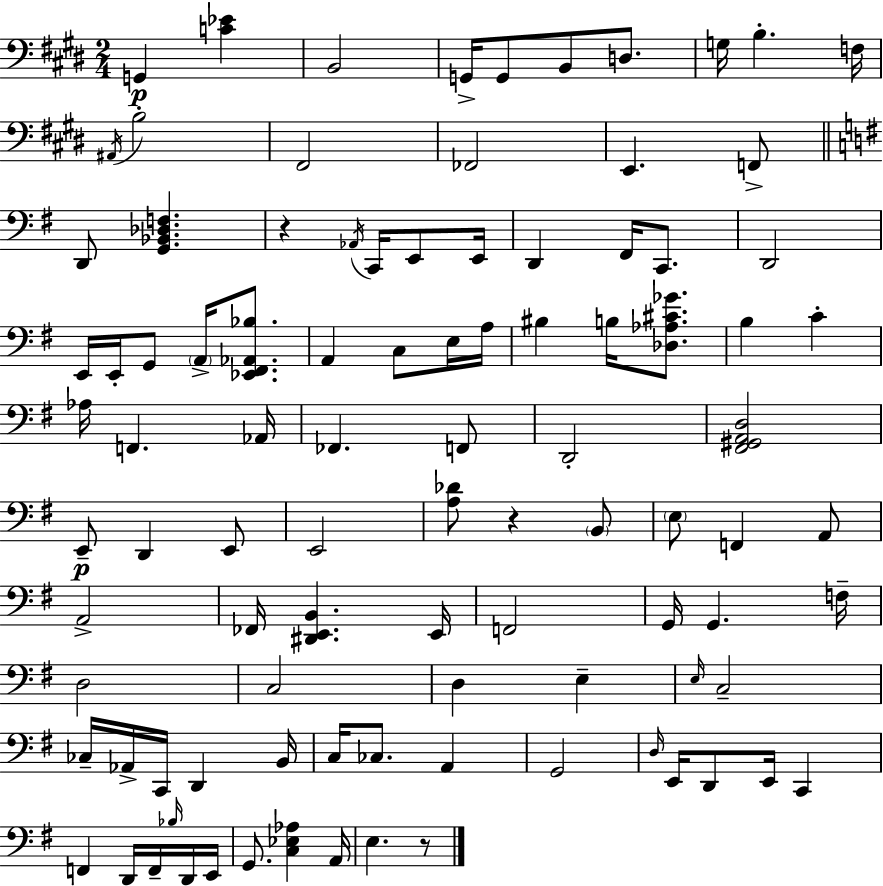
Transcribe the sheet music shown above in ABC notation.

X:1
T:
M:2/4
L:1/8
K:E clef=bass
!p!=G,,2 [=C_E]2 | B,,4 | !accent!=G,,/2 =G,, B,, =D,3/2 | =G,/2 .B,3 =F,/2 |
{/^A,,/2} .B,4 | F,,4 | _F,,4 | E,,3 !accent!=F,, ||
K:G clef=bass
D,, [G,,_B,,_D,=F,]3 | z2 {/_A,,/2} C,,/2 E,, E,,/2 | D,,2 F,,/2 C,,3/2 | D,,4 |
E,,/2 .E,,/2 G,, !accent!A,,/2 [_E,,F,,_A,,_B,]3/2 | A,,2 C, E,/2 A,/2 | ^B,2 =B,/2 [_D,_A,^C_G]3/2 | B,2 .C2 |
_A,/2 =F,,3 _A,,/2 | _F,,3 =F,, | .D,,4 | [F,,^G,,A,,D,]4 |
!p!!tenuto!E,, D,,2 E,, | E,,4 | [A,_D] z2 B,, | E, =F,,2 A,, |
!accent!A,,4 | _F,,/2 [^D,,E,,B,,]3 E,,/2 | =F,,4 | G,,/2 G,,3 !tenuto!=F,/2 |
D,4 | C,4 | D,2 !tenuto!E,2 | {E,/2} !tenuto!C,4 |
!tenuto!_C,/2 !accent!_A,,/2 =C,,/2 D,,2 B,,/2 | C,/2 _C,3/2 A,,2 | G,,4 | {D,/2} E,,/2 D,, E,,/2 C,,2 |
=F,,2 D,,/2 !tenuto!=F,,/2 {_B,/2} D,,/2 E,,/2 | G,,3/2 [C,_E,_A,]2 =A,,/2 | E,3 z |]